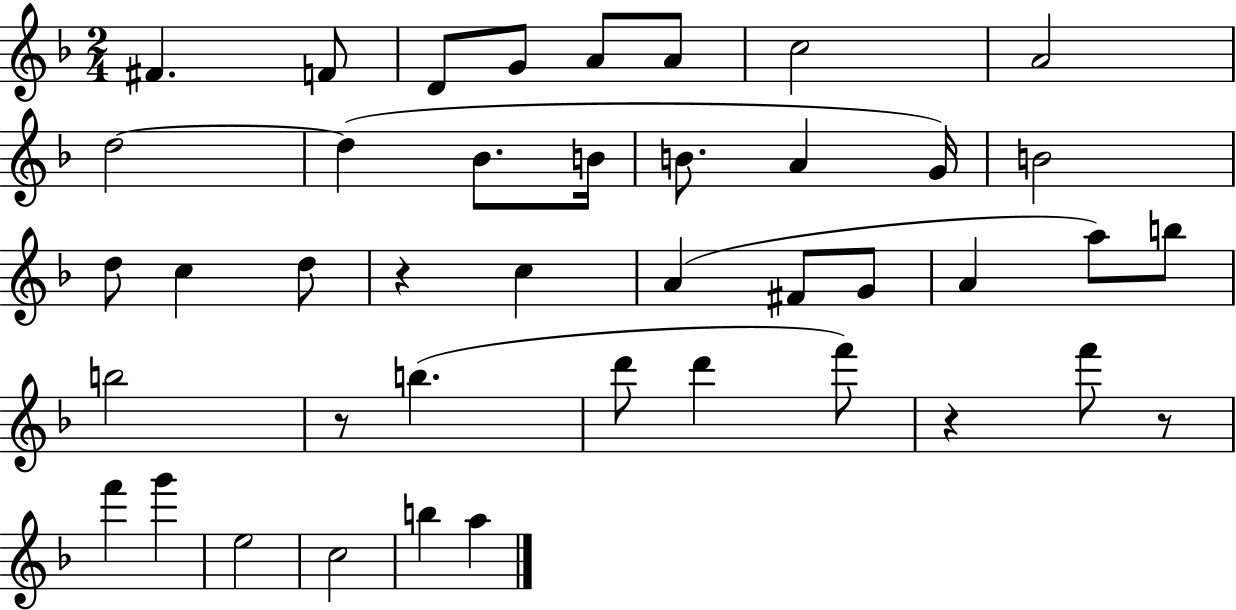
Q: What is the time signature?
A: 2/4